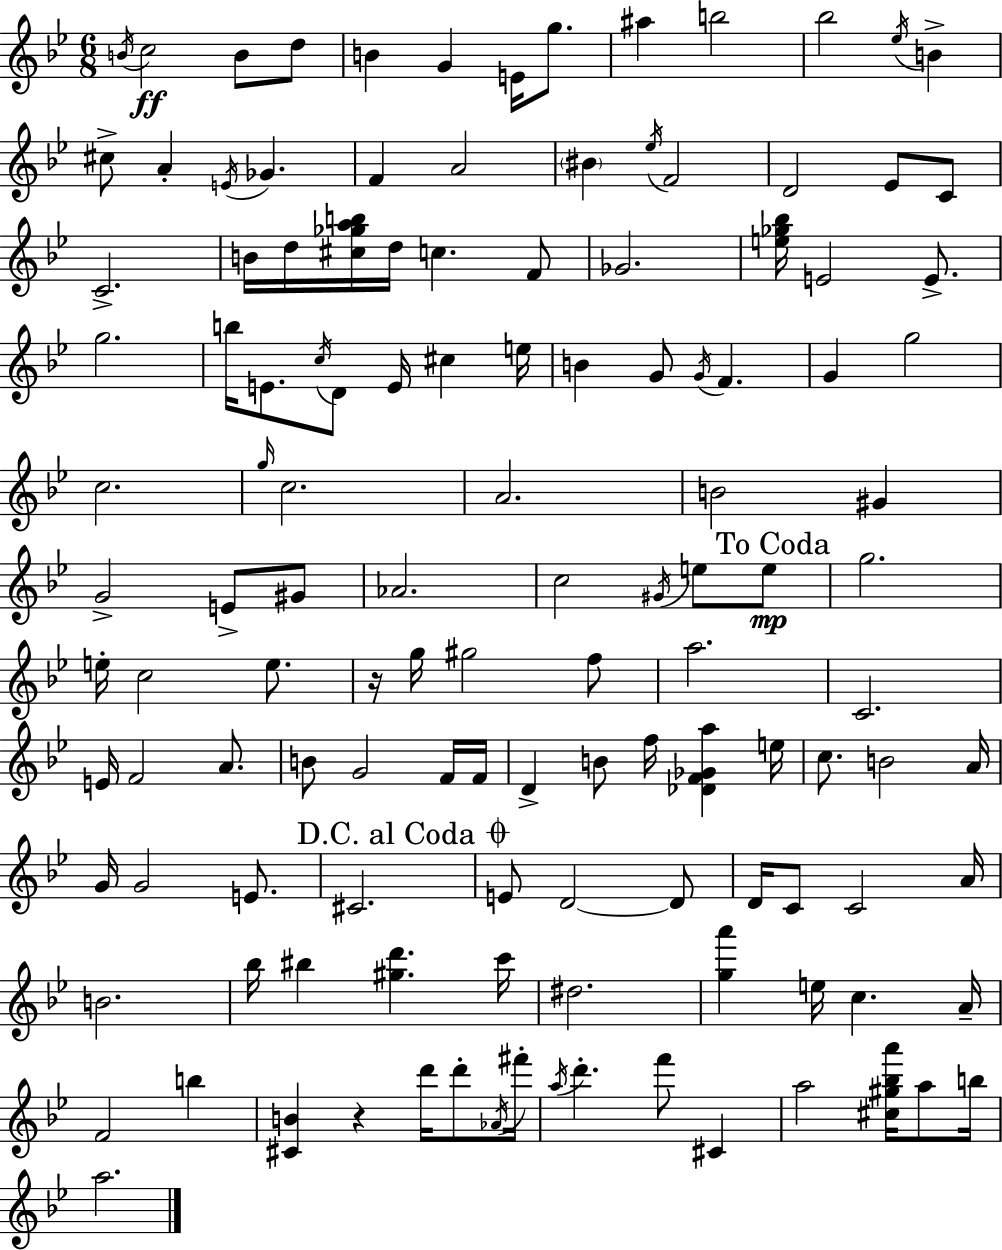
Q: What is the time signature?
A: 6/8